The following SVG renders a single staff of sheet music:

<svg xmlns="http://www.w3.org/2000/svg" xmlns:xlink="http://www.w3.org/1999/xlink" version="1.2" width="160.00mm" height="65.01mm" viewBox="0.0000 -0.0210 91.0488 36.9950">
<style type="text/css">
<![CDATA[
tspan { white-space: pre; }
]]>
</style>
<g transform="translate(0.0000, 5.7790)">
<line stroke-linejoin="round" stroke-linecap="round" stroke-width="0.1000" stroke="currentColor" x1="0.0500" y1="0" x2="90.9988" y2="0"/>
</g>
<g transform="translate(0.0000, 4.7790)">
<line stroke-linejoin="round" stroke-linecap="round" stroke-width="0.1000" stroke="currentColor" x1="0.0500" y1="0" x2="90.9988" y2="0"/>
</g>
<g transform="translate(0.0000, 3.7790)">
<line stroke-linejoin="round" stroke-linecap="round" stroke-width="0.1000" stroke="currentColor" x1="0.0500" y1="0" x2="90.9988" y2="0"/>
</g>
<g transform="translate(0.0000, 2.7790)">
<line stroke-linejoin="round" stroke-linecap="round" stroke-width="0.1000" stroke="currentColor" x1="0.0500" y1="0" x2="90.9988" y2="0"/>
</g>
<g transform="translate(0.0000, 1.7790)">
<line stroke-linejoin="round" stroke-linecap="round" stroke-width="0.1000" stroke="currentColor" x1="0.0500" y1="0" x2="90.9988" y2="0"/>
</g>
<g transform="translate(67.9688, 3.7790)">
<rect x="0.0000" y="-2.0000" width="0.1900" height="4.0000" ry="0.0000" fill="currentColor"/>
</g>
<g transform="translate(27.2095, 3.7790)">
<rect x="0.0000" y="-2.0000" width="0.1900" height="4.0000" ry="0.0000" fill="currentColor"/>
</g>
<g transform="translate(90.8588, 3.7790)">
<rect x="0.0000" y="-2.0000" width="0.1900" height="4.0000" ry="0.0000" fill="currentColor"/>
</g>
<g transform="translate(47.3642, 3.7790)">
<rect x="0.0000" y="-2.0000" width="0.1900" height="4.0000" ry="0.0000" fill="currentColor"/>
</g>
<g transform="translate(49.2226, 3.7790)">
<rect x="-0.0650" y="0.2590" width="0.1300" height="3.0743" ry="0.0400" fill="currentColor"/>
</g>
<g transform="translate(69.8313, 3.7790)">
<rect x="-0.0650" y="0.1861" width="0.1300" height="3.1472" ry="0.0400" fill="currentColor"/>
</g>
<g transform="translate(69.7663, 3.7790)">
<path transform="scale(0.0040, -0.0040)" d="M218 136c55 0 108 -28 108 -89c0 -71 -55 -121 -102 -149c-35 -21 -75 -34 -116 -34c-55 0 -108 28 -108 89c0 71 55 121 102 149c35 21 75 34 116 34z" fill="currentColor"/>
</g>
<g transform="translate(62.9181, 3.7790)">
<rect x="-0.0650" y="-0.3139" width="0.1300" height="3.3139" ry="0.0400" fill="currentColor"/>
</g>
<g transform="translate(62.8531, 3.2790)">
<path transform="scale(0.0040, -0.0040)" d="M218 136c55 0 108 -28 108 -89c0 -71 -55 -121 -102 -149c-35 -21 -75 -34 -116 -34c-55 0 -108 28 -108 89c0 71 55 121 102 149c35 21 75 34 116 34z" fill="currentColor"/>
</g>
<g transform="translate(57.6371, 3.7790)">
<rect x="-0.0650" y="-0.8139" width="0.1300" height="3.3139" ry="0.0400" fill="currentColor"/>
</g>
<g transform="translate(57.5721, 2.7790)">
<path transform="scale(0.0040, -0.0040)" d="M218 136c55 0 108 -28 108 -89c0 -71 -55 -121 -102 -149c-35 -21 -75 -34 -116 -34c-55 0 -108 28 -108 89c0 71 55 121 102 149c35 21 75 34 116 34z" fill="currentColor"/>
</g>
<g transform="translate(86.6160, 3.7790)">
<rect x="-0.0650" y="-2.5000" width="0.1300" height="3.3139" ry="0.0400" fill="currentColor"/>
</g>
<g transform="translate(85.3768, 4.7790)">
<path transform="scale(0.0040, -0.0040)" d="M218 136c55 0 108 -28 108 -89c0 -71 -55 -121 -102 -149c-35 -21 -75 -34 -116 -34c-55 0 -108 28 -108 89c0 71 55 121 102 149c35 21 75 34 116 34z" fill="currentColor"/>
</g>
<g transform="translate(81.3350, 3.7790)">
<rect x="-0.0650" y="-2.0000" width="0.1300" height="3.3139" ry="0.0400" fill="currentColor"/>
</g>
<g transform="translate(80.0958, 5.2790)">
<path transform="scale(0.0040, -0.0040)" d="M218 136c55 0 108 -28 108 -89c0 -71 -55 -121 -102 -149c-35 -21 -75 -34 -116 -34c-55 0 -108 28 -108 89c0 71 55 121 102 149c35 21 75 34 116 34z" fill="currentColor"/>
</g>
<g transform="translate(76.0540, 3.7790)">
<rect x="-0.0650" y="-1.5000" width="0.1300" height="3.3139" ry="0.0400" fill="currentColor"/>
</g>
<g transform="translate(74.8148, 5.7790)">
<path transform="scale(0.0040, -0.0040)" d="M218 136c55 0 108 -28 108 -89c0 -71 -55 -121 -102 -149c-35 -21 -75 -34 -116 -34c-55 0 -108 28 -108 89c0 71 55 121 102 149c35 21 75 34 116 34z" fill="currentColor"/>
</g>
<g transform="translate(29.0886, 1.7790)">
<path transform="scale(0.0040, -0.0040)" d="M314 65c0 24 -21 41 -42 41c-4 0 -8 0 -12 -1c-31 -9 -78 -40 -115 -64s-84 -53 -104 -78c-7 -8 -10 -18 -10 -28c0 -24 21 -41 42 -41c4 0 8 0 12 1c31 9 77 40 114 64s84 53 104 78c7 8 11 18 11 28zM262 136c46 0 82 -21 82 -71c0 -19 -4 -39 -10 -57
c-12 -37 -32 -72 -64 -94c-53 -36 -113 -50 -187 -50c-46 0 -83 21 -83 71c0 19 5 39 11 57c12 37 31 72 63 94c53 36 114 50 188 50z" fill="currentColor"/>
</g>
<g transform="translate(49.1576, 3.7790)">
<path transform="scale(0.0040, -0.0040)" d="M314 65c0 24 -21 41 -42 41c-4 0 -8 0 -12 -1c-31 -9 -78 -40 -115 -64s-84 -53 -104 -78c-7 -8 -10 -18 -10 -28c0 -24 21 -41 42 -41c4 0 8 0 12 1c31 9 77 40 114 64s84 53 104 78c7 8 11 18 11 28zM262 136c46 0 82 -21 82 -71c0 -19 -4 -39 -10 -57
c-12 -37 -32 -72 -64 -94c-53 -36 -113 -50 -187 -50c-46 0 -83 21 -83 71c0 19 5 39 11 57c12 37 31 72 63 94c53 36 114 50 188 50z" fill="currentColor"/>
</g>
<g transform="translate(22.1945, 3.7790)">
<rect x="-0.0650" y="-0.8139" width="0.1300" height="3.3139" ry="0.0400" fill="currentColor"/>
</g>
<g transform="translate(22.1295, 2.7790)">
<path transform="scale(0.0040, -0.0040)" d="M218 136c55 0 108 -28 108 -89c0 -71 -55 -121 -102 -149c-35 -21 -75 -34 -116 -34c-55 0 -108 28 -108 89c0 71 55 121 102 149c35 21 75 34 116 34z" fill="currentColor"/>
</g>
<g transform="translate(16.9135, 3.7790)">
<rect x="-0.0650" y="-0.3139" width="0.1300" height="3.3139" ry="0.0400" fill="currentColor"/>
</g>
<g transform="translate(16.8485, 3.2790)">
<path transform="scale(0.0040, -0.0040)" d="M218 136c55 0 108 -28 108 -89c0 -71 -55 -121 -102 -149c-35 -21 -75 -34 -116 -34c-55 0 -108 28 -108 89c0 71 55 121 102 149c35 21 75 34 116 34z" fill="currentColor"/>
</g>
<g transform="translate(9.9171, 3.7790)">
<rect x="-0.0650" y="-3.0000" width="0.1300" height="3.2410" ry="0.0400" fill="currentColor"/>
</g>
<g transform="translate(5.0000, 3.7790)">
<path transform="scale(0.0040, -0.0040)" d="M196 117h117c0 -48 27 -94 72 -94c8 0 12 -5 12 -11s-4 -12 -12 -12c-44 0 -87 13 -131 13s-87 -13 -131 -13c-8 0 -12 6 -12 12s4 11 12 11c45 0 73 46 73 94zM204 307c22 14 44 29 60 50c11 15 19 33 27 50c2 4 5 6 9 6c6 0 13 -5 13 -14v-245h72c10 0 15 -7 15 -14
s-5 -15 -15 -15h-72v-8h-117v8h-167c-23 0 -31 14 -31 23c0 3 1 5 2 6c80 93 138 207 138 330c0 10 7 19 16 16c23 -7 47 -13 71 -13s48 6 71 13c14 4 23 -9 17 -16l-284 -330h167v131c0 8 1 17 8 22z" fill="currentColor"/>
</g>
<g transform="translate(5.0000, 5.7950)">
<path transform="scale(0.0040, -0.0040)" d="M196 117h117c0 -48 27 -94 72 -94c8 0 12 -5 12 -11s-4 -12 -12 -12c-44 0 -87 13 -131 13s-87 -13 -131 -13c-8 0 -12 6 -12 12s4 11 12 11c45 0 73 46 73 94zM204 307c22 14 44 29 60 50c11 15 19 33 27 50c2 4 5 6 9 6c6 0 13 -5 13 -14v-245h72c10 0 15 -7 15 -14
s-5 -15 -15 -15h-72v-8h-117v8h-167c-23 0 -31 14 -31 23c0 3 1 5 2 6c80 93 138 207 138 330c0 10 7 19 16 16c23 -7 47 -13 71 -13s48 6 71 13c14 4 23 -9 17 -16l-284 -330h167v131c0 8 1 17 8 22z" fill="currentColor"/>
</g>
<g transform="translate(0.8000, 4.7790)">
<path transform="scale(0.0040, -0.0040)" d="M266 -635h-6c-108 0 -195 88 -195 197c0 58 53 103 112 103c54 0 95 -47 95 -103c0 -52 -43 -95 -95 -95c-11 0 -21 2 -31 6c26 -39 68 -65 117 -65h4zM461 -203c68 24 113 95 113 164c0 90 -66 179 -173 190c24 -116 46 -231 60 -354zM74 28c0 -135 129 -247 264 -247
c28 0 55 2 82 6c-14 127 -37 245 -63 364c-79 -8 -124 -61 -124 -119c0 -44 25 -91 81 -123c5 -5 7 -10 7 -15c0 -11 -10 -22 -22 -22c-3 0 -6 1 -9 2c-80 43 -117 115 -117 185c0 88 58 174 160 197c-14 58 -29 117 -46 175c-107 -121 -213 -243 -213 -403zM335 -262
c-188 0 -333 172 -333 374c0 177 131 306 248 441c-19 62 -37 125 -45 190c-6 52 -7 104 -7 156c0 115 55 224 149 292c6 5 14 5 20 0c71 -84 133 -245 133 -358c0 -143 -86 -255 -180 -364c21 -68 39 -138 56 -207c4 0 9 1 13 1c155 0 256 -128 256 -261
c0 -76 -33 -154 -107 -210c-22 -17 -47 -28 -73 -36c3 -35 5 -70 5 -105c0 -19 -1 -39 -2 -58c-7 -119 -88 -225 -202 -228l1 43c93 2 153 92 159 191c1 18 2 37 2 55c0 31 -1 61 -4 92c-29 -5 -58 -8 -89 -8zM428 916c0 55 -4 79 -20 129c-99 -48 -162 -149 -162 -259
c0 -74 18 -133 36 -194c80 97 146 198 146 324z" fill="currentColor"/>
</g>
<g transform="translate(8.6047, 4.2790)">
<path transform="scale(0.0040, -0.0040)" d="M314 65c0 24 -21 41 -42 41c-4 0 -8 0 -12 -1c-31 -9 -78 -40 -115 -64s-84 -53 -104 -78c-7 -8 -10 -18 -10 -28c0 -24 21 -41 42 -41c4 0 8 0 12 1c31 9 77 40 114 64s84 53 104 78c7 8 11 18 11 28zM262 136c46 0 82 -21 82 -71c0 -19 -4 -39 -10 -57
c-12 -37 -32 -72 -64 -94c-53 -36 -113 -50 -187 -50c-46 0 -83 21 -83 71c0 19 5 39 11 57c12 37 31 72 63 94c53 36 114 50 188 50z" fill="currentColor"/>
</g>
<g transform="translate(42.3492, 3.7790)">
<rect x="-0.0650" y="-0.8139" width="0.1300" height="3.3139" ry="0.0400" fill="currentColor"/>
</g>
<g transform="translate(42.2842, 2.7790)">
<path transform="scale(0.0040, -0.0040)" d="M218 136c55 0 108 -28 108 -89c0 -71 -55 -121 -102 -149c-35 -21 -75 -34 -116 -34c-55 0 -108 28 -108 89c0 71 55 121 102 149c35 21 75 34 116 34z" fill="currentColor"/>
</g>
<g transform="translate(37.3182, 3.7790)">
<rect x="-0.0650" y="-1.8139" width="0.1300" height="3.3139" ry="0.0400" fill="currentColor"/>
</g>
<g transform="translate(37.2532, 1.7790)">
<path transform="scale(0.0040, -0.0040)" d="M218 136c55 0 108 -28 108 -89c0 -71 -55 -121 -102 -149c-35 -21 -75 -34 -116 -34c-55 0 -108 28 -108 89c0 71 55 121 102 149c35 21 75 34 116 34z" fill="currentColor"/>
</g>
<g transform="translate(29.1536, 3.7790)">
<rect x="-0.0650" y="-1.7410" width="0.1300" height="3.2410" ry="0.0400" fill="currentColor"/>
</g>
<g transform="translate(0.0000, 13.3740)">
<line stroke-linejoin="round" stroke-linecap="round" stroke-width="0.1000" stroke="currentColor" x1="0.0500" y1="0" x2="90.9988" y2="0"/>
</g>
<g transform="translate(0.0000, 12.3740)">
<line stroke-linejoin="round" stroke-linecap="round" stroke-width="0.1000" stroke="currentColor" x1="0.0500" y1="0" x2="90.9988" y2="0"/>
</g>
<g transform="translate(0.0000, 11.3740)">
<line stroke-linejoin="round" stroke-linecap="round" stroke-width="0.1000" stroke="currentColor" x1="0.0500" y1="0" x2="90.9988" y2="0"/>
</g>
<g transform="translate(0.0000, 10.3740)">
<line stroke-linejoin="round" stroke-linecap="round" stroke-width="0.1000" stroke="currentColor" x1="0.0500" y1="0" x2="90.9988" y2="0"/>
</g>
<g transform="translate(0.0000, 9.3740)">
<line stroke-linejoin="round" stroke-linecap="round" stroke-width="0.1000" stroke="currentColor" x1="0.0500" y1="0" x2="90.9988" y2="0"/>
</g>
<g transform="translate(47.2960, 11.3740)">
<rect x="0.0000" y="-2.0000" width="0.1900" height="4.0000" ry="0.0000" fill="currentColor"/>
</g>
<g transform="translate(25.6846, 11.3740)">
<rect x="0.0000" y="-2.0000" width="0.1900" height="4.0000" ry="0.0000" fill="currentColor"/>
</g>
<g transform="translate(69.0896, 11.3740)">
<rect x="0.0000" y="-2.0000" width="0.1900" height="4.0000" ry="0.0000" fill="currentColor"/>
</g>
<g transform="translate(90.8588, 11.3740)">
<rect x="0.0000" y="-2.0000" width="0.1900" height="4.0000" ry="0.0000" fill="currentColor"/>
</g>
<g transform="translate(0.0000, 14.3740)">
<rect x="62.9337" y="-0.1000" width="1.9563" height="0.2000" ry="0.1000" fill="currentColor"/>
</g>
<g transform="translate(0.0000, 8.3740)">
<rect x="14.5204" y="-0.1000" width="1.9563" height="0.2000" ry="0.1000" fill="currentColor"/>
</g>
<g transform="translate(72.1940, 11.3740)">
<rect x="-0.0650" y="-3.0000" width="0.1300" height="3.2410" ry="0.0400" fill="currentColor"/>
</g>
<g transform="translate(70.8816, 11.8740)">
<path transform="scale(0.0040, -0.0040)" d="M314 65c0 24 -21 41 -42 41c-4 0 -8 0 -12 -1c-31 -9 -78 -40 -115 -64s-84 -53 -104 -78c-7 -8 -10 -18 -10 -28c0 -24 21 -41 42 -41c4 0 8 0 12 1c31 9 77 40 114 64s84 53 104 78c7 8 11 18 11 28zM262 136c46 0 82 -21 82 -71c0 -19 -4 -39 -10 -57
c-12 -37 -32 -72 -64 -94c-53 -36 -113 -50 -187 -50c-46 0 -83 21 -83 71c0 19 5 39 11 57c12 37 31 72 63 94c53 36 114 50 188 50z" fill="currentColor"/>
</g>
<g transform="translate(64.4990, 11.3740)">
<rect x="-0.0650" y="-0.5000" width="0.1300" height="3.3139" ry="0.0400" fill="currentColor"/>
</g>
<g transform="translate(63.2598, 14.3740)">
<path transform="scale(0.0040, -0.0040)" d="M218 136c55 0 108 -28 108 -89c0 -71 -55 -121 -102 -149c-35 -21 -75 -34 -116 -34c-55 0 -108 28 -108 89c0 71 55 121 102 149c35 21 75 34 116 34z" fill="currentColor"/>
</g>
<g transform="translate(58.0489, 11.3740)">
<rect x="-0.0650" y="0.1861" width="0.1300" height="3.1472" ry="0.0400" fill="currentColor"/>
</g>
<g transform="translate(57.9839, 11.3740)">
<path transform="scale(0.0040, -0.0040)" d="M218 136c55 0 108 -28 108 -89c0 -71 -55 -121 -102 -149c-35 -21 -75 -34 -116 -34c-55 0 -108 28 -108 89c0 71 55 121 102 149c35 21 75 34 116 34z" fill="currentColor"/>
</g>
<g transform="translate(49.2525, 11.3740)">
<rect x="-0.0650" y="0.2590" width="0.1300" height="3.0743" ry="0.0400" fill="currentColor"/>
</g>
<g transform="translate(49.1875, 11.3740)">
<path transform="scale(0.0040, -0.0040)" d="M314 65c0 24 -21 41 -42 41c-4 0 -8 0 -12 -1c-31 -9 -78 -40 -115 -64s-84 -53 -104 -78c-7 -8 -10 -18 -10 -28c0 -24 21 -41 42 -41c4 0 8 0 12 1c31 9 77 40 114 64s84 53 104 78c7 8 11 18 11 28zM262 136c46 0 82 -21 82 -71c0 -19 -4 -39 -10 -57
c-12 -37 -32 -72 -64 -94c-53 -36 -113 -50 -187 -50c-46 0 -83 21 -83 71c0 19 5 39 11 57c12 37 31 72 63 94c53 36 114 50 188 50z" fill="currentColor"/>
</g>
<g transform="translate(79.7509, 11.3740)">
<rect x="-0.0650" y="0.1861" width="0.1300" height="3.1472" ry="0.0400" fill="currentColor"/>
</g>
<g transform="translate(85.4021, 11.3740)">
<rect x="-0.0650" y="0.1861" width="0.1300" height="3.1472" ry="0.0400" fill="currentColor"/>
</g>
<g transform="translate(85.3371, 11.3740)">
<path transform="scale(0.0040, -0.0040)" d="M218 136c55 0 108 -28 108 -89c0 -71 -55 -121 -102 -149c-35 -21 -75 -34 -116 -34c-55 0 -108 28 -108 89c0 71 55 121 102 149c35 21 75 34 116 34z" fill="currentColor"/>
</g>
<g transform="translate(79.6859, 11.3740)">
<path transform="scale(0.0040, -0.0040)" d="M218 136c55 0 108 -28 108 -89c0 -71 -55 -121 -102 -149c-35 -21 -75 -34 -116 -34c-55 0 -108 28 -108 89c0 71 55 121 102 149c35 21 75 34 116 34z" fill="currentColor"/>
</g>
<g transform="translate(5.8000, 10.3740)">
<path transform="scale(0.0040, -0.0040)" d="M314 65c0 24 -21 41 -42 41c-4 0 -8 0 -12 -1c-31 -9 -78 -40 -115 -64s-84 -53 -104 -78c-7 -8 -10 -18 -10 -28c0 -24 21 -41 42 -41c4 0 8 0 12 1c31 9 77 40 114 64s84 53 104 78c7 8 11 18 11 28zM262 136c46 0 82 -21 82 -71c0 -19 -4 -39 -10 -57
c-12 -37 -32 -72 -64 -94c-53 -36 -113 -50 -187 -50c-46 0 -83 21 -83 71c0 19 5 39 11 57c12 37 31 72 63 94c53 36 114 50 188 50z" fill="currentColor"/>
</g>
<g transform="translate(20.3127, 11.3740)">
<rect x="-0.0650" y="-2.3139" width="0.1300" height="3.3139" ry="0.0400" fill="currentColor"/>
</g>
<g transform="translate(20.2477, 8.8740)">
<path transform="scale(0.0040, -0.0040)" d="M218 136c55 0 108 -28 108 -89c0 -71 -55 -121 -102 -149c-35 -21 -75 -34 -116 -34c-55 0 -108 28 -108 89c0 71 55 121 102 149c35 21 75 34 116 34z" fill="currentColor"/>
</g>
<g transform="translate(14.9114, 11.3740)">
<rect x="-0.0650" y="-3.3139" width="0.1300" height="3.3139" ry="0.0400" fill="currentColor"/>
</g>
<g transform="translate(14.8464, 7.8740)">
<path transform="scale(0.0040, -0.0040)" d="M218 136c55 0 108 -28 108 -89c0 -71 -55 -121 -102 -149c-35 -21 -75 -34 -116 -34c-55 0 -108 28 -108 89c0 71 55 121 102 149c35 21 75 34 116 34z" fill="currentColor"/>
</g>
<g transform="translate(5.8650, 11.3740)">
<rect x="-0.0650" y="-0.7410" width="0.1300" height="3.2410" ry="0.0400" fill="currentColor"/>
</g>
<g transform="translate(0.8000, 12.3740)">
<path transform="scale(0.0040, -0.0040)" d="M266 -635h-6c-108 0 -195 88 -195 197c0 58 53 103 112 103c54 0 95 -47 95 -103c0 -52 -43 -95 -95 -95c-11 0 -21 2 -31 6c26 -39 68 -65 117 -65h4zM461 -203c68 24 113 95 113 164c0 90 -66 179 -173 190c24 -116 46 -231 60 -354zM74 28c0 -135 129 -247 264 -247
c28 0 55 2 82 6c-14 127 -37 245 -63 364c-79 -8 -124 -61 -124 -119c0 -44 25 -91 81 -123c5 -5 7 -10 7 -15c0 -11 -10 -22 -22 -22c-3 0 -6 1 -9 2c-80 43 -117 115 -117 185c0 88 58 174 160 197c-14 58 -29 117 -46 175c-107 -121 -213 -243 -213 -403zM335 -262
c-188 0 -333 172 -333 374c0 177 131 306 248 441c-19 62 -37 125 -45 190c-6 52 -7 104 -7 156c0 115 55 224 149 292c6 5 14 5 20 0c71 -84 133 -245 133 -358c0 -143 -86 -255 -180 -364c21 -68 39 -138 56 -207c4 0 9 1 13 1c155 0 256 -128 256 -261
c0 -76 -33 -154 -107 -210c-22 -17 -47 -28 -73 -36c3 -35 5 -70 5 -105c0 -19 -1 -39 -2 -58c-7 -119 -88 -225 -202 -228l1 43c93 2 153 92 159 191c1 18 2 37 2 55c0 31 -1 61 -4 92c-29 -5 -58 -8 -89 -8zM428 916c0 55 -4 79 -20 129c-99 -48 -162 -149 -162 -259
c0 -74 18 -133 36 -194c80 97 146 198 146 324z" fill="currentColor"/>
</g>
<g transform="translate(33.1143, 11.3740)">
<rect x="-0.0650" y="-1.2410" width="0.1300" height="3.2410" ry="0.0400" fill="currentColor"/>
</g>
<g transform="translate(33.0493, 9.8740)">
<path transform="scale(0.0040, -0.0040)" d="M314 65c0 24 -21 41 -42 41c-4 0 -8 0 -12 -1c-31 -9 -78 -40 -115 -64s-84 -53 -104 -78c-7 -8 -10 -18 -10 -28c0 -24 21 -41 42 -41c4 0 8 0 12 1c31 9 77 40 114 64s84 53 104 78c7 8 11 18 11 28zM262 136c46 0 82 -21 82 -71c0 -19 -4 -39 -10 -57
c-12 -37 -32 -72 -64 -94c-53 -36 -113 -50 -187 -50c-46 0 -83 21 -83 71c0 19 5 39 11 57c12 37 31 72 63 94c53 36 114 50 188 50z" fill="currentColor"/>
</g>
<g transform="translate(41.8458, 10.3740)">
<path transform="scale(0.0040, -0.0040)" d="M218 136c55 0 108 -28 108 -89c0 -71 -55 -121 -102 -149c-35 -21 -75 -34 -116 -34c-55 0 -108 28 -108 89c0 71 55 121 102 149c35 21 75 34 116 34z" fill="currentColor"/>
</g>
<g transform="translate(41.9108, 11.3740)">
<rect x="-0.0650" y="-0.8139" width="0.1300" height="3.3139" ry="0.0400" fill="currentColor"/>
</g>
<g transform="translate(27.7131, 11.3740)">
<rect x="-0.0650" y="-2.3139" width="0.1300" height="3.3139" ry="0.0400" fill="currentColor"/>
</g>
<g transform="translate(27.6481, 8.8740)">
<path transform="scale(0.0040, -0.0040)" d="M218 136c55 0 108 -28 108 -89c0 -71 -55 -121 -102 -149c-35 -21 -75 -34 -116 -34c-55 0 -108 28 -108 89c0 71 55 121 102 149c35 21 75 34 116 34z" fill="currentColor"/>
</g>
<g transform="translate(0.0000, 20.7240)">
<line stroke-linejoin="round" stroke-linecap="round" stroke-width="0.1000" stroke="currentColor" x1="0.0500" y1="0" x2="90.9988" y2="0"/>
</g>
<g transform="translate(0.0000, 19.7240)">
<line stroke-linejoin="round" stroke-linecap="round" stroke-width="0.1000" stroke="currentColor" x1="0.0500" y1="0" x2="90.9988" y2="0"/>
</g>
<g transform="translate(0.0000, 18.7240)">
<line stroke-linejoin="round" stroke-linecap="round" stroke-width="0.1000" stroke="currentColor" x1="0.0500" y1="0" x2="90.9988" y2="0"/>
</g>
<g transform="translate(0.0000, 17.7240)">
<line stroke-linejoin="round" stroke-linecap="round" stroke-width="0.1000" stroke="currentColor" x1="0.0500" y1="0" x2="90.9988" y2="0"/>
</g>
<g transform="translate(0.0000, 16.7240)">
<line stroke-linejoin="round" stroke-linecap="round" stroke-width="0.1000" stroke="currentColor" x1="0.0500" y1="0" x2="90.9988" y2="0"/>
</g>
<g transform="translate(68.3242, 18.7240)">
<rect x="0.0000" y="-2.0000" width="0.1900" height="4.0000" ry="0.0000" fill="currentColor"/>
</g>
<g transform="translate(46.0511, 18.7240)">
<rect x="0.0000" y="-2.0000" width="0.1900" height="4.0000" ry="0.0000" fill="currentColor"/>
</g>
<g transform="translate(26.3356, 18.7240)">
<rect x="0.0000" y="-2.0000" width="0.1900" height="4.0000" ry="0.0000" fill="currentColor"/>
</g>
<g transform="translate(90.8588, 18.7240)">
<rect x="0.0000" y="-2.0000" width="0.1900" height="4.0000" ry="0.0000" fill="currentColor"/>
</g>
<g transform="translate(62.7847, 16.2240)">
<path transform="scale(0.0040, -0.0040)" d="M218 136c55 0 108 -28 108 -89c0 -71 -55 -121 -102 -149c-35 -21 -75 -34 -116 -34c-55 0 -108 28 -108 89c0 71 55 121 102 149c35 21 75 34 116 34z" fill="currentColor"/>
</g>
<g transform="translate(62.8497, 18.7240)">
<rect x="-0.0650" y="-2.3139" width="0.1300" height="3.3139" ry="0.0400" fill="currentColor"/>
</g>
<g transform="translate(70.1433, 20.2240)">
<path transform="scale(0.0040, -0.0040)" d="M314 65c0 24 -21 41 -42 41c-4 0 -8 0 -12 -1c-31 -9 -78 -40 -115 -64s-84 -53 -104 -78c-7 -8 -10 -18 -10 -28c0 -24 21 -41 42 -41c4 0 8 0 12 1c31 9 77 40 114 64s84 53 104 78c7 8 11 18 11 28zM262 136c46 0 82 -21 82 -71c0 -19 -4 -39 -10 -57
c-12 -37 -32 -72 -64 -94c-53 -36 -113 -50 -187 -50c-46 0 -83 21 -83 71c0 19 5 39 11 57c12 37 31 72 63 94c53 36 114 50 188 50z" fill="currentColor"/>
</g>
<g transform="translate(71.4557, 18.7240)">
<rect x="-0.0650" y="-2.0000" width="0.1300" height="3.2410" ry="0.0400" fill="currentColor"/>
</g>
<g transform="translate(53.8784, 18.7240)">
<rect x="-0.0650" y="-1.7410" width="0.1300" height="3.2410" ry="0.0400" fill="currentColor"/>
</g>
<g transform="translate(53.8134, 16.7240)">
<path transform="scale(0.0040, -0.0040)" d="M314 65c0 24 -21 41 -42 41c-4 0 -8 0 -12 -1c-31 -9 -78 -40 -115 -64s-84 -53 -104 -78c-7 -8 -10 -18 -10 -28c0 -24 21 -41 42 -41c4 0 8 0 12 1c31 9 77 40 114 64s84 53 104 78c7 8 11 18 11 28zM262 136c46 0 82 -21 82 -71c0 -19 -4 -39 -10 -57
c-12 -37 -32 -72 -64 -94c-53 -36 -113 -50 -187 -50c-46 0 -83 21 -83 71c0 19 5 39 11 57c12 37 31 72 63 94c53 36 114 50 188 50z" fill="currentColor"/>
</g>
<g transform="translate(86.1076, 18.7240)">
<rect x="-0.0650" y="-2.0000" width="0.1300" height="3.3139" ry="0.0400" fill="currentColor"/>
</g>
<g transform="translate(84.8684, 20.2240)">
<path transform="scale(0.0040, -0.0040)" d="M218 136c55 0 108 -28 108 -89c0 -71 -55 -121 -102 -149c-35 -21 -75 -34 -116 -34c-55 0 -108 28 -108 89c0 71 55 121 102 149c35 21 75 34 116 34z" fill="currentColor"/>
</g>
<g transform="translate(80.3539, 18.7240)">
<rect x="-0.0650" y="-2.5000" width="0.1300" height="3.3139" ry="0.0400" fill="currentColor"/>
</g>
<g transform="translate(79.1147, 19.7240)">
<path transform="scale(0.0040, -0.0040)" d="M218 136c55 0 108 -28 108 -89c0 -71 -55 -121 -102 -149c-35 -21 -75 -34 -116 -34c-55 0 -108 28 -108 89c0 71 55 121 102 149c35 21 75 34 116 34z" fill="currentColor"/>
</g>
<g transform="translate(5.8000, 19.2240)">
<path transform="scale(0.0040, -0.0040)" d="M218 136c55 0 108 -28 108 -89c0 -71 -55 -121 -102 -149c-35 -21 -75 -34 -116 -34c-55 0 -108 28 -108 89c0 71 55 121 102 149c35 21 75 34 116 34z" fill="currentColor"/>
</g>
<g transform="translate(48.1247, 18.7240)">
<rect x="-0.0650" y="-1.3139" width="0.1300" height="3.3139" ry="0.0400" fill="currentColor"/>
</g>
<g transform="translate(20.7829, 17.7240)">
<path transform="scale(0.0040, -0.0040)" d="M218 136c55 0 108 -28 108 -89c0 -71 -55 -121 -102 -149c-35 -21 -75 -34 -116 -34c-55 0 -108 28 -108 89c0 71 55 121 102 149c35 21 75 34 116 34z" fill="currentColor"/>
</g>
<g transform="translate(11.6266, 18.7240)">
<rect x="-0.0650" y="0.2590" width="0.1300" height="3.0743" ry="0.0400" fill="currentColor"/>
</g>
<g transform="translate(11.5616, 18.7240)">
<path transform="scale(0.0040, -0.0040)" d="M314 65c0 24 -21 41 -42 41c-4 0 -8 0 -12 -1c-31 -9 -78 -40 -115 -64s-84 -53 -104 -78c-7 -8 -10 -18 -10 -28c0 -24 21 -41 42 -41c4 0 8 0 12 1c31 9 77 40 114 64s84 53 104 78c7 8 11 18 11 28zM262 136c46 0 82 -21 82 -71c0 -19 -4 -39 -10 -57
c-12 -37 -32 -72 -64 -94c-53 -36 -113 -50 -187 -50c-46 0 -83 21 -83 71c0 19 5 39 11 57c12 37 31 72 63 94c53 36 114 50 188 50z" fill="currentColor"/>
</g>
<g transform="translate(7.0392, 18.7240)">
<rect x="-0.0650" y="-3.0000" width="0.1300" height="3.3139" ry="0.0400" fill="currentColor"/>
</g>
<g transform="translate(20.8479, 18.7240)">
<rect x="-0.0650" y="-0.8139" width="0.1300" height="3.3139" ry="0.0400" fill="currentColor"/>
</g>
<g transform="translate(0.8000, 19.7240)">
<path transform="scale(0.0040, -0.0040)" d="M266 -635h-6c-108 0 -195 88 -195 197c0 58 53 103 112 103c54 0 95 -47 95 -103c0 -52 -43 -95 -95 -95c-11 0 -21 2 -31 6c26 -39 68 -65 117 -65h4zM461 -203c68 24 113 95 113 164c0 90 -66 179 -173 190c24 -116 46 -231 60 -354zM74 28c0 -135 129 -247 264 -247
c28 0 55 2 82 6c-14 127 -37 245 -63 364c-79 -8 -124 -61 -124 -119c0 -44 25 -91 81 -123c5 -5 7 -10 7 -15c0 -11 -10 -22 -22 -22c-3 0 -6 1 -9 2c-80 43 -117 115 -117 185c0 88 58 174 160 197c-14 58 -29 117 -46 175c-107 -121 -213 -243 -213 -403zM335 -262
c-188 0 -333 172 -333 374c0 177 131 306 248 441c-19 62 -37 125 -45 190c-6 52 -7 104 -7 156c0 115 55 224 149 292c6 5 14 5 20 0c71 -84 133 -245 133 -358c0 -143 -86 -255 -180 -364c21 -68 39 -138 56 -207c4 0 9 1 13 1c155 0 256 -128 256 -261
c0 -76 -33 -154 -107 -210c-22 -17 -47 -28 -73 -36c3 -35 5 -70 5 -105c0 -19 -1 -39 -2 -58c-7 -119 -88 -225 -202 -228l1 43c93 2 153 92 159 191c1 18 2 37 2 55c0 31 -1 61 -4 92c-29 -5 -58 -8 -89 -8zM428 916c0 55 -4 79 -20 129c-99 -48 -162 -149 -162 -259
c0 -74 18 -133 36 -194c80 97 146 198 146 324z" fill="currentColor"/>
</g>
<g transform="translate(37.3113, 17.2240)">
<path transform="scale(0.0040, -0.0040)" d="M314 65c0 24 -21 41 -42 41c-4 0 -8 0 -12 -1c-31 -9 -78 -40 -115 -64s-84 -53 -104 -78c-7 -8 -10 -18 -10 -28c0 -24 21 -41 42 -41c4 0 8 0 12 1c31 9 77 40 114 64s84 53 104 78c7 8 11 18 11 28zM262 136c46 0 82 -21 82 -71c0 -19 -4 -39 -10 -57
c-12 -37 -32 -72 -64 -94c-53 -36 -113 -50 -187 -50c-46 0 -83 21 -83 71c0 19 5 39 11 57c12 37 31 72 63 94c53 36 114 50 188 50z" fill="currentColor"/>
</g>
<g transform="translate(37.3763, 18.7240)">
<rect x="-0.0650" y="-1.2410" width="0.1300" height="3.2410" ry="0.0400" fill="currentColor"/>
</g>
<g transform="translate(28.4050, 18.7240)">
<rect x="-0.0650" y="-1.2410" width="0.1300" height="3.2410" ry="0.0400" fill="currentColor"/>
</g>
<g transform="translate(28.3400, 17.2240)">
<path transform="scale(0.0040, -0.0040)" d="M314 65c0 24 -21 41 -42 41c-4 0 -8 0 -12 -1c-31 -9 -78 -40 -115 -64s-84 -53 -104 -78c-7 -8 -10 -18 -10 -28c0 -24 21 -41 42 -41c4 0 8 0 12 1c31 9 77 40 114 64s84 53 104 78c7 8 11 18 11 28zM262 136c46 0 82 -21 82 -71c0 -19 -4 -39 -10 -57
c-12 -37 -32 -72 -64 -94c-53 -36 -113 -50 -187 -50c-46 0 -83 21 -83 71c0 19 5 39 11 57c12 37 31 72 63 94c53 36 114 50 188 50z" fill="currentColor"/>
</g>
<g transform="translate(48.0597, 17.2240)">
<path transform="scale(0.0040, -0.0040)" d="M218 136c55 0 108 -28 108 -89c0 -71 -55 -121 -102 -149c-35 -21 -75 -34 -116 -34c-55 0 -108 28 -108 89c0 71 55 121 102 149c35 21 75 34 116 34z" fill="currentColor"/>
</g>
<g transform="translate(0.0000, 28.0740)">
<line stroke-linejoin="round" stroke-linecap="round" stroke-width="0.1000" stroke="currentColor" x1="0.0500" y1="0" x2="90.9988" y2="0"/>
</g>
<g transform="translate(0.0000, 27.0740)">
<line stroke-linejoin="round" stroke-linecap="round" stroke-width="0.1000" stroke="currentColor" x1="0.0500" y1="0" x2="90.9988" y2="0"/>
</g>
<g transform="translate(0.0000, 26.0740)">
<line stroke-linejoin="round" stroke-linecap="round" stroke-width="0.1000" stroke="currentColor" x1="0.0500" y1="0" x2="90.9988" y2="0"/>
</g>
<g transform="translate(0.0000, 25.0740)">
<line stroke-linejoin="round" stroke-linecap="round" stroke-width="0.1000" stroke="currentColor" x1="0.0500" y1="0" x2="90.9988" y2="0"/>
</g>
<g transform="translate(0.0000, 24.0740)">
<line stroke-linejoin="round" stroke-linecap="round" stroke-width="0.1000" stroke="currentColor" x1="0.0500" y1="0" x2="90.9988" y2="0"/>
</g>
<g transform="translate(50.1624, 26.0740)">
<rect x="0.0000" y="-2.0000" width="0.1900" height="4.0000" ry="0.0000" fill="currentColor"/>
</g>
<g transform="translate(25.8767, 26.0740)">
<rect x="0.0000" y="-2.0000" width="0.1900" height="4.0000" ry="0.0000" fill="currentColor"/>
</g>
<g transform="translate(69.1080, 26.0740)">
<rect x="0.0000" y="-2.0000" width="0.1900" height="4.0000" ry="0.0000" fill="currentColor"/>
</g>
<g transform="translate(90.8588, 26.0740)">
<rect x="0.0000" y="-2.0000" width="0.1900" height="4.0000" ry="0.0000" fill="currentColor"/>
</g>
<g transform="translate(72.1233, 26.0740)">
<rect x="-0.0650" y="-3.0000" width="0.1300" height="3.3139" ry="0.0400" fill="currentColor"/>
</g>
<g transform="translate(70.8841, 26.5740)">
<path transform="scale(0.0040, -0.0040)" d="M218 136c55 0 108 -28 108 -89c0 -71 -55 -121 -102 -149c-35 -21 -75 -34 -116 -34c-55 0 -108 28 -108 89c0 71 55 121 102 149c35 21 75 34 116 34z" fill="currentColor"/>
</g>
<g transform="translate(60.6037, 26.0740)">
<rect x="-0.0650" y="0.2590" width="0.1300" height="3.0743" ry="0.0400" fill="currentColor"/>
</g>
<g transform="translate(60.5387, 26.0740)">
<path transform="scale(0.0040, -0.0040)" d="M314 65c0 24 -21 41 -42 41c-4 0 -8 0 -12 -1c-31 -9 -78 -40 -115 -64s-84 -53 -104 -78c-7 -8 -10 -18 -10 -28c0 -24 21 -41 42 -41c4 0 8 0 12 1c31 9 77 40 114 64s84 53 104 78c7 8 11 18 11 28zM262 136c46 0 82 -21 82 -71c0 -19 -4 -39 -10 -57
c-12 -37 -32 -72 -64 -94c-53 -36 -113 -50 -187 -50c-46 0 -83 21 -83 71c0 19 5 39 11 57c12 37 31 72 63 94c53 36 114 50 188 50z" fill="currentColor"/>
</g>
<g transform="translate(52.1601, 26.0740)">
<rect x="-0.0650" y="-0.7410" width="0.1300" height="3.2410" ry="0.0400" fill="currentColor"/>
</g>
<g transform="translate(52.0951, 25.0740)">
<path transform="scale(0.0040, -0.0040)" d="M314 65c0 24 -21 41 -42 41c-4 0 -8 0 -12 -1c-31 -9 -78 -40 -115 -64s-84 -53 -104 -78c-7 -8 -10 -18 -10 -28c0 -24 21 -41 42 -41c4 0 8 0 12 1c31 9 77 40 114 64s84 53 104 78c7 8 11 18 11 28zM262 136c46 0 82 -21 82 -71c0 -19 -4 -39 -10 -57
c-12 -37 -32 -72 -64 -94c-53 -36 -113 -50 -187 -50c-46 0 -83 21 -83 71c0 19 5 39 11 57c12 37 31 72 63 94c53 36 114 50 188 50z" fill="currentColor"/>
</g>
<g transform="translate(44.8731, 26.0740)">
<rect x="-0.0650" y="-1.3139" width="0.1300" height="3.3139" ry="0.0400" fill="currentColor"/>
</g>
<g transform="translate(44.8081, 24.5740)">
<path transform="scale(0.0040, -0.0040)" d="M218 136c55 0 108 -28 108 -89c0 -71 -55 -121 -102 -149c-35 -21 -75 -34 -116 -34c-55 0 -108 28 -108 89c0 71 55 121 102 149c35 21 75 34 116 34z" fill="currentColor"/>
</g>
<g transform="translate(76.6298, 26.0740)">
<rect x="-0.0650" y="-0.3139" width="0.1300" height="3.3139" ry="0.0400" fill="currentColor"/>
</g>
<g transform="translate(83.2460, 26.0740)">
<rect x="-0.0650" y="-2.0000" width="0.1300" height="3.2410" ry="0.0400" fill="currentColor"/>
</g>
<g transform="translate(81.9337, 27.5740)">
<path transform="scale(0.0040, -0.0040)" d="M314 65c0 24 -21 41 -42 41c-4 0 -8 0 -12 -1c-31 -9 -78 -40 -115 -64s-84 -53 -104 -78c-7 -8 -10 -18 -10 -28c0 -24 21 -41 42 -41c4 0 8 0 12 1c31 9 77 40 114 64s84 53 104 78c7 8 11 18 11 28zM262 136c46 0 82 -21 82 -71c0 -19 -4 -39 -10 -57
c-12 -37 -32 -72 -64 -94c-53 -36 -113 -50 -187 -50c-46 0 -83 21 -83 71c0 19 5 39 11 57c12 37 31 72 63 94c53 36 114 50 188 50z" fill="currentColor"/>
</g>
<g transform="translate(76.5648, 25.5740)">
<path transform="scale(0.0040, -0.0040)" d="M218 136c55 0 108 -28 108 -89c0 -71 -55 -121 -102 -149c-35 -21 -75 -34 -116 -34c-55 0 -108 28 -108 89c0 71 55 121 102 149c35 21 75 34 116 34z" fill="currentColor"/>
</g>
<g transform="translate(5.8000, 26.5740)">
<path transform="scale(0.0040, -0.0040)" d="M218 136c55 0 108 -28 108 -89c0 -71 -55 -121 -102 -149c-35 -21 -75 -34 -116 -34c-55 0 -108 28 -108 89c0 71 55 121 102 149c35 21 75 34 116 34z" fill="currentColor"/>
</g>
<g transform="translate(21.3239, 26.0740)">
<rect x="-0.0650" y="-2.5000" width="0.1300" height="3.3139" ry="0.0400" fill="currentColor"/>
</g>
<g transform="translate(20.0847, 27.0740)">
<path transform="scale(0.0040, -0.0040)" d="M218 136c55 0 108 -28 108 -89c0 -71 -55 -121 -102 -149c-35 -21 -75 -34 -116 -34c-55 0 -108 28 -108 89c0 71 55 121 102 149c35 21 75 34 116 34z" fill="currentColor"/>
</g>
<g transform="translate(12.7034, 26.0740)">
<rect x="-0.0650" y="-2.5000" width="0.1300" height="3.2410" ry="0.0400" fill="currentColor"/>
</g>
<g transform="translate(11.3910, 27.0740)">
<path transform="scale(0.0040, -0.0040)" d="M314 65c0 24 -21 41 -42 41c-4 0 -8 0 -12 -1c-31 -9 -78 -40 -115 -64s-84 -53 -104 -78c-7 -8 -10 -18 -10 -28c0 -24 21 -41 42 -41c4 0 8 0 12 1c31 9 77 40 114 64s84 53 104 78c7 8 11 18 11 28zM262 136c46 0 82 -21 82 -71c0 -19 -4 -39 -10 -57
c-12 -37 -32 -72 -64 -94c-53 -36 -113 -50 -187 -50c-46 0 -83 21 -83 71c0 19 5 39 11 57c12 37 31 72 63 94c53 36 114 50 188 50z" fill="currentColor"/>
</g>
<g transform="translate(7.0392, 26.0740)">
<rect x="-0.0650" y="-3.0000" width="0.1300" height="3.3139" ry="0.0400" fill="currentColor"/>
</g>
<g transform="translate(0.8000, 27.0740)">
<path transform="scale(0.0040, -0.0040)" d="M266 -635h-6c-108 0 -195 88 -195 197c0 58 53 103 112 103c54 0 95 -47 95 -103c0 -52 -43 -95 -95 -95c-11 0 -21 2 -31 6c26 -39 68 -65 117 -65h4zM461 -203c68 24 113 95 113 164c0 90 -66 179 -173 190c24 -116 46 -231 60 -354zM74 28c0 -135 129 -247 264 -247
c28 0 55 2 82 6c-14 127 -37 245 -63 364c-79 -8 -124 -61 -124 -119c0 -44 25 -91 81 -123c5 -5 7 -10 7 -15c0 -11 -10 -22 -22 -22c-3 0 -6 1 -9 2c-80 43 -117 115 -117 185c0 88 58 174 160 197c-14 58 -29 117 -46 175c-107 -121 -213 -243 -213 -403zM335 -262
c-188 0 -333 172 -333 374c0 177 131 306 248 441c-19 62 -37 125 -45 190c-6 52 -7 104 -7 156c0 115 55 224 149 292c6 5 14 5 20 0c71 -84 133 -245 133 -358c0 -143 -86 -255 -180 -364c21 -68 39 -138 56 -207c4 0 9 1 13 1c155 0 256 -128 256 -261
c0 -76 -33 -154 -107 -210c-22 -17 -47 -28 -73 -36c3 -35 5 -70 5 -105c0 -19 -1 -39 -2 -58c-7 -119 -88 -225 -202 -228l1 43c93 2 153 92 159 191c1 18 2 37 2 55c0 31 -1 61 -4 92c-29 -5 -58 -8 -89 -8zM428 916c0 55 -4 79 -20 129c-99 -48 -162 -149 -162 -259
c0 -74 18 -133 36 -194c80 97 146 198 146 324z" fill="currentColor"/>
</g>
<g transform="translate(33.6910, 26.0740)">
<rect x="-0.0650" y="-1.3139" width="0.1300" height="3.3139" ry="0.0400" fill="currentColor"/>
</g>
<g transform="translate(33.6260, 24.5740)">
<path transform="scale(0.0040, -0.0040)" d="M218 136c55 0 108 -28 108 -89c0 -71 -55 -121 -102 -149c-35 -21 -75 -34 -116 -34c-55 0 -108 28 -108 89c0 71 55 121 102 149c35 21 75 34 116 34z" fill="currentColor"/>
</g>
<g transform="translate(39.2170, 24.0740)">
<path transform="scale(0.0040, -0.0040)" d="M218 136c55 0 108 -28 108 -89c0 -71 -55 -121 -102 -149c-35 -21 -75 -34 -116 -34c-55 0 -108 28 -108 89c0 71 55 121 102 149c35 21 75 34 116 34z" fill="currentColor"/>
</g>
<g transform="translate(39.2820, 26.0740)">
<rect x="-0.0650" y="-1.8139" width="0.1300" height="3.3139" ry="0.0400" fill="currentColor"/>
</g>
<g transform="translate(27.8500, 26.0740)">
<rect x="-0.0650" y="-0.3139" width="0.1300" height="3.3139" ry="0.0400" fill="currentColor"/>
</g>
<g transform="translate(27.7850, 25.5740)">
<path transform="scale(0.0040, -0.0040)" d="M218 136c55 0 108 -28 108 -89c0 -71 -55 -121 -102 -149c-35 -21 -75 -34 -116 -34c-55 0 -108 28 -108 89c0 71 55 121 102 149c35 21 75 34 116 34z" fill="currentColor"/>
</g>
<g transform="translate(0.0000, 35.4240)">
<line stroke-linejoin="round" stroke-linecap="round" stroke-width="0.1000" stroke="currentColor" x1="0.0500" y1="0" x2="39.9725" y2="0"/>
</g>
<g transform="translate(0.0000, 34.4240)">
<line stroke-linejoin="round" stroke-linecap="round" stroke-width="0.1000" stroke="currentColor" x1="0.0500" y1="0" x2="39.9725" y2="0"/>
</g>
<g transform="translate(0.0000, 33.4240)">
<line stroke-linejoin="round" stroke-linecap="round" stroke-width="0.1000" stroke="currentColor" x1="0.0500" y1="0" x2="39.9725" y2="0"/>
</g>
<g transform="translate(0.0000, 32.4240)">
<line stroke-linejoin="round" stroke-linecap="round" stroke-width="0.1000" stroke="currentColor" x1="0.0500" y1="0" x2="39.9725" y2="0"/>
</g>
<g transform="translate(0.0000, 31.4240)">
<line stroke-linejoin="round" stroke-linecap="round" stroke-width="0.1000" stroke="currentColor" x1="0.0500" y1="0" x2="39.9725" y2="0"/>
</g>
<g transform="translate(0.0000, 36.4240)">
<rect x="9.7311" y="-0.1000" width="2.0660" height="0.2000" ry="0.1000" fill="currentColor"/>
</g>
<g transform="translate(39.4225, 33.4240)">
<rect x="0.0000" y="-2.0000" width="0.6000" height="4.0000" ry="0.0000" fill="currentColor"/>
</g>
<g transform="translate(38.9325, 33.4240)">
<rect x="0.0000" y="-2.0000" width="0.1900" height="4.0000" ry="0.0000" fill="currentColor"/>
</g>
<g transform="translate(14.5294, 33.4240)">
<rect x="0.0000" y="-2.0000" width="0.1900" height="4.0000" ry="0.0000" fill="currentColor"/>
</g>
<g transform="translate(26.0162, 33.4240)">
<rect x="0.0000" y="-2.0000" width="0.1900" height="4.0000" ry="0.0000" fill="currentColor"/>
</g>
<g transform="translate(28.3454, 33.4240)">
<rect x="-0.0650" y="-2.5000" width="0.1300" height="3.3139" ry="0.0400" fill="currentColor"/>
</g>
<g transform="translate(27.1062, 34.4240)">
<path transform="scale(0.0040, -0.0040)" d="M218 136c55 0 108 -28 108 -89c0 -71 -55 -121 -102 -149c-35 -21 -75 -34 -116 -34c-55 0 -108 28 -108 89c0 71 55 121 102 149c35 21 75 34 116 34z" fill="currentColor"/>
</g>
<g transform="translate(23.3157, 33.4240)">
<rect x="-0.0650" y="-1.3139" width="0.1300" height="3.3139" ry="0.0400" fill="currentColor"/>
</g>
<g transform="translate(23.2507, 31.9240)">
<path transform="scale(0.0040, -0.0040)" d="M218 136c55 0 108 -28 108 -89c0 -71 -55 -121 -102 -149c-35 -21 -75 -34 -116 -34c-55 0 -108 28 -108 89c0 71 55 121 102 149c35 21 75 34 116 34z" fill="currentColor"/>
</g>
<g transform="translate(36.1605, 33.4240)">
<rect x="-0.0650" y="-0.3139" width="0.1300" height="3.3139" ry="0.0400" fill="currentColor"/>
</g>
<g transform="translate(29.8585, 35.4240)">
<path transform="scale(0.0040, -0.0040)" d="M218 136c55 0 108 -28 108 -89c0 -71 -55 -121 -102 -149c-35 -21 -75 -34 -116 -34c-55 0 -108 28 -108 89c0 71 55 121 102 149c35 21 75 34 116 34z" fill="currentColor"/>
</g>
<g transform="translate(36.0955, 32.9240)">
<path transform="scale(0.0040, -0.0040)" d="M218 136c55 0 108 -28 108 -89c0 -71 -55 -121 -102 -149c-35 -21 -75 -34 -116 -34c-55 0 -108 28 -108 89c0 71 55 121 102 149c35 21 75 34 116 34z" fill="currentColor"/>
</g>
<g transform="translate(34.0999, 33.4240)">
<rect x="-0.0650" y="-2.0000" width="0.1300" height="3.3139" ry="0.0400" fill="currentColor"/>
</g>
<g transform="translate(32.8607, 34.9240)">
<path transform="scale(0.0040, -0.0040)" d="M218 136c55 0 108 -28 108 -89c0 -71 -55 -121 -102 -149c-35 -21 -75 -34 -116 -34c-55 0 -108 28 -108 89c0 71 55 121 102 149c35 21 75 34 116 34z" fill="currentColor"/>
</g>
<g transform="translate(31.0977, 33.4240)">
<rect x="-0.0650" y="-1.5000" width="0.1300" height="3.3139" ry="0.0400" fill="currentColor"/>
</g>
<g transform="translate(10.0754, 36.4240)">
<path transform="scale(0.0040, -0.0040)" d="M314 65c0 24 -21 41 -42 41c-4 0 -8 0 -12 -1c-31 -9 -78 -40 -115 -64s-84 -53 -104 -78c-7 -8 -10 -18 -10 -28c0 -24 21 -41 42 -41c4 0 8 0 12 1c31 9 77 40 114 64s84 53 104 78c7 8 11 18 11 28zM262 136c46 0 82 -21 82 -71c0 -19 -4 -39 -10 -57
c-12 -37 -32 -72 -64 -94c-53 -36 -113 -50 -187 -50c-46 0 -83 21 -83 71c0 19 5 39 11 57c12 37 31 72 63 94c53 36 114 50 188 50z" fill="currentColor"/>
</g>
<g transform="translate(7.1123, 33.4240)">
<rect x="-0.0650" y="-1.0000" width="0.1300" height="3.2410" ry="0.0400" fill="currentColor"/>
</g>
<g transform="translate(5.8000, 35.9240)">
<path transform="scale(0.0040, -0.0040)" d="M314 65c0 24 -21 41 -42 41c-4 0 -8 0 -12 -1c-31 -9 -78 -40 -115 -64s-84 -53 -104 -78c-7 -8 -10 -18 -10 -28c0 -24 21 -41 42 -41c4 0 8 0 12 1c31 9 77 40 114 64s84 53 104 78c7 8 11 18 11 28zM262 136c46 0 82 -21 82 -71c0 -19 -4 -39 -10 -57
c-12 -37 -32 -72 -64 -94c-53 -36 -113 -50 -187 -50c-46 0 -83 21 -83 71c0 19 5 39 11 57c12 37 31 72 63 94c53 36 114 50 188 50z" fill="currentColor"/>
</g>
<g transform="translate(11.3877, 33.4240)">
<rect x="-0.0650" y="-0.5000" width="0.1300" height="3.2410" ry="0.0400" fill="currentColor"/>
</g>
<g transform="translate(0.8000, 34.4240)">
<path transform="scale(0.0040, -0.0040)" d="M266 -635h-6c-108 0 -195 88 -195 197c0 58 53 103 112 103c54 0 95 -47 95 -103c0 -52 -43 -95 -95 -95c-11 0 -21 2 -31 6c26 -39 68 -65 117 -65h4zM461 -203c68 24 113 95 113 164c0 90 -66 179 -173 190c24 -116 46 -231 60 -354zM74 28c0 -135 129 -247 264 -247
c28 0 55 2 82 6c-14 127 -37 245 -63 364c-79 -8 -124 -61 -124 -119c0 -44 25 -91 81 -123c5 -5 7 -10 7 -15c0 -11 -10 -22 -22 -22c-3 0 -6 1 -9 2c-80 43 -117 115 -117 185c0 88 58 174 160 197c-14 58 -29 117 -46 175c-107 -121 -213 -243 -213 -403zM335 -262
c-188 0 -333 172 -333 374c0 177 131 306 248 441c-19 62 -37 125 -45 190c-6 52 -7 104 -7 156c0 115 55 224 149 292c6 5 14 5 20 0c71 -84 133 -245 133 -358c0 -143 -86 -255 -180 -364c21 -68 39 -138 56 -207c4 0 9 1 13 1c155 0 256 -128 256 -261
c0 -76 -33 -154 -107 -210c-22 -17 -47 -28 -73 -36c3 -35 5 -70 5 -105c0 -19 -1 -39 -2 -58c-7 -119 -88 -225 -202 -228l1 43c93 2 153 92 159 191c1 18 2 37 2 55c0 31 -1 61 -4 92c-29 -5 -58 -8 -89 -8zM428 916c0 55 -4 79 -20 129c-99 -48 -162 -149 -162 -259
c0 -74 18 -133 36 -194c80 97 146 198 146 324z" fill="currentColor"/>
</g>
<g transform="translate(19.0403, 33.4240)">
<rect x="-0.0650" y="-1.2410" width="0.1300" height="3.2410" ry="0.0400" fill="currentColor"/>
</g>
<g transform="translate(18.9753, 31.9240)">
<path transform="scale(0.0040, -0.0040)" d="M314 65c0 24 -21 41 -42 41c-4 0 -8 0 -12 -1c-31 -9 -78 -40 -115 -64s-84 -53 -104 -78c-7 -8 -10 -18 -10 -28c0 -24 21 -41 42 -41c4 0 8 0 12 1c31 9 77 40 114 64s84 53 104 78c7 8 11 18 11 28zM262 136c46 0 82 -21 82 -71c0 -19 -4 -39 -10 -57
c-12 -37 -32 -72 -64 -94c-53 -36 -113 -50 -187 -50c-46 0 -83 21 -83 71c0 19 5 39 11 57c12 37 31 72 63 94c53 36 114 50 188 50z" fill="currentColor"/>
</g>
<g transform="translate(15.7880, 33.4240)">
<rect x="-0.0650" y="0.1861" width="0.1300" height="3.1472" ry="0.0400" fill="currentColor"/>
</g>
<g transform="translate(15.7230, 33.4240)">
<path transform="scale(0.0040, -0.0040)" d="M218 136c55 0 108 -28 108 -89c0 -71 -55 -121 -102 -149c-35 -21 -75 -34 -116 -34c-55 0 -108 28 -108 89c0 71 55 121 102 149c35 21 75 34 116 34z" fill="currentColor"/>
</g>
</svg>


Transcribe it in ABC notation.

X:1
T:
M:4/4
L:1/8
K:C
A4 c2 d2 | f4 f2 d2 | B4 d2 c2 | B2 E2 F2 G2 |
d4 b2 g2 | g2 e4 d2 | B4 B2 C2 | A4 B2 B2 |
A2 B4 d2 | e4 e4 | e2 f4 g2 | F4 G2 F2 |
A2 G4 G2 | c2 e2 f2 e2 | d4 B4 | A2 c2 F4 |
D4 C4 | B2 e4 e2 | G2 E2 F2 c2 |]